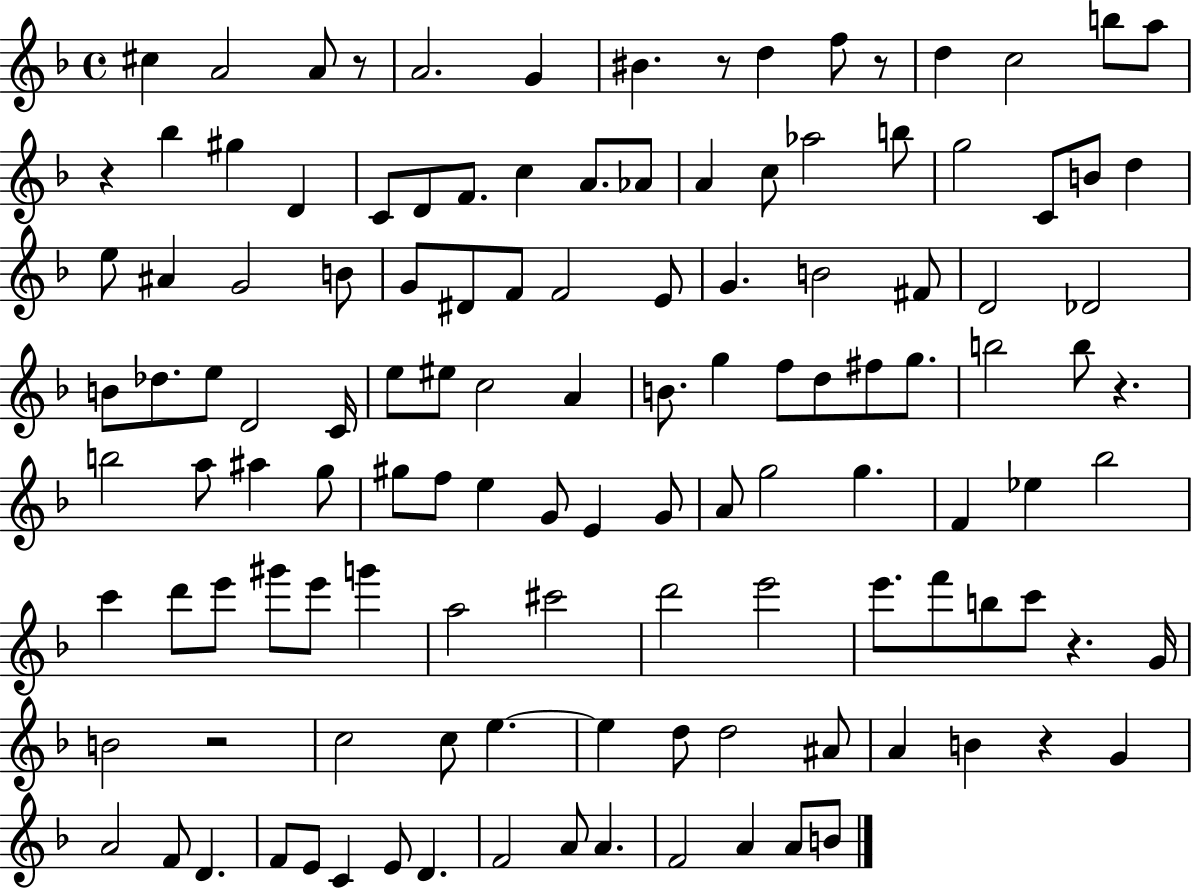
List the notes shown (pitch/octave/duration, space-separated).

C#5/q A4/h A4/e R/e A4/h. G4/q B#4/q. R/e D5/q F5/e R/e D5/q C5/h B5/e A5/e R/q Bb5/q G#5/q D4/q C4/e D4/e F4/e. C5/q A4/e. Ab4/e A4/q C5/e Ab5/h B5/e G5/h C4/e B4/e D5/q E5/e A#4/q G4/h B4/e G4/e D#4/e F4/e F4/h E4/e G4/q. B4/h F#4/e D4/h Db4/h B4/e Db5/e. E5/e D4/h C4/s E5/e E#5/e C5/h A4/q B4/e. G5/q F5/e D5/e F#5/e G5/e. B5/h B5/e R/q. B5/h A5/e A#5/q G5/e G#5/e F5/e E5/q G4/e E4/q G4/e A4/e G5/h G5/q. F4/q Eb5/q Bb5/h C6/q D6/e E6/e G#6/e E6/e G6/q A5/h C#6/h D6/h E6/h E6/e. F6/e B5/e C6/e R/q. G4/s B4/h R/h C5/h C5/e E5/q. E5/q D5/e D5/h A#4/e A4/q B4/q R/q G4/q A4/h F4/e D4/q. F4/e E4/e C4/q E4/e D4/q. F4/h A4/e A4/q. F4/h A4/q A4/e B4/e